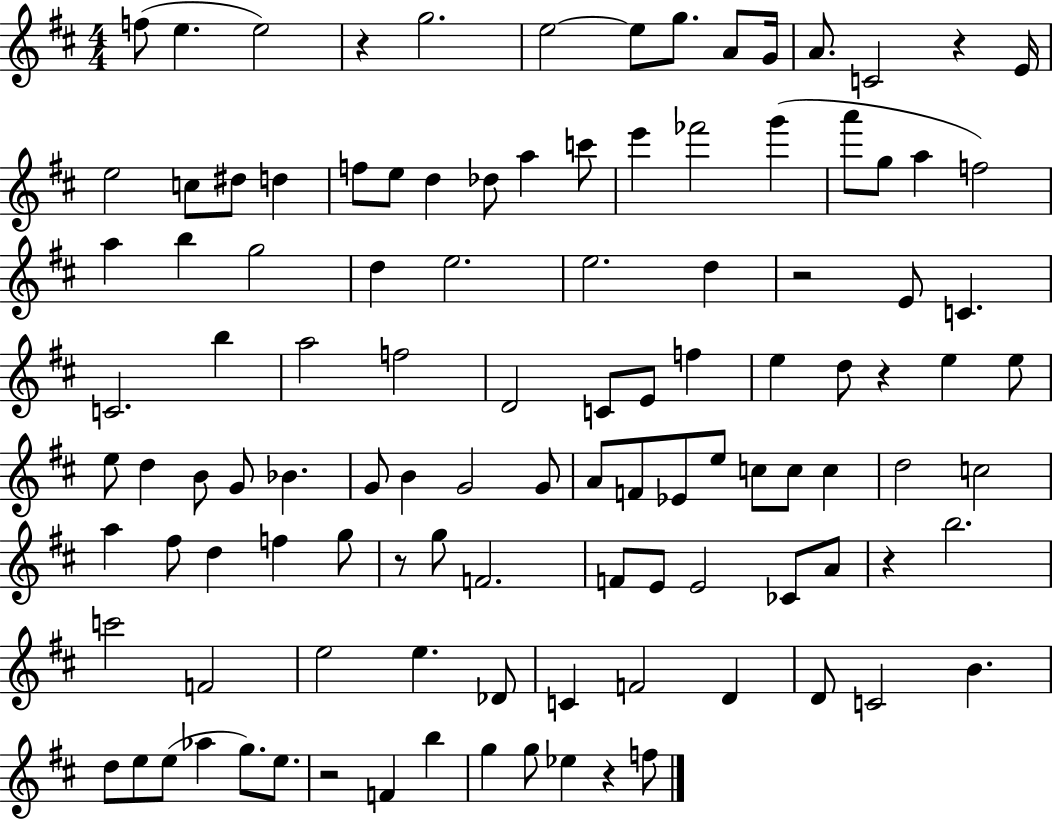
F5/e E5/q. E5/h R/q G5/h. E5/h E5/e G5/e. A4/e G4/s A4/e. C4/h R/q E4/s E5/h C5/e D#5/e D5/q F5/e E5/e D5/q Db5/e A5/q C6/e E6/q Fb6/h G6/q A6/e G5/e A5/q F5/h A5/q B5/q G5/h D5/q E5/h. E5/h. D5/q R/h E4/e C4/q. C4/h. B5/q A5/h F5/h D4/h C4/e E4/e F5/q E5/q D5/e R/q E5/q E5/e E5/e D5/q B4/e G4/e Bb4/q. G4/e B4/q G4/h G4/e A4/e F4/e Eb4/e E5/e C5/e C5/e C5/q D5/h C5/h A5/q F#5/e D5/q F5/q G5/e R/e G5/e F4/h. F4/e E4/e E4/h Cb4/e A4/e R/q B5/h. C6/h F4/h E5/h E5/q. Db4/e C4/q F4/h D4/q D4/e C4/h B4/q. D5/e E5/e E5/e Ab5/q G5/e. E5/e. R/h F4/q B5/q G5/q G5/e Eb5/q R/q F5/e